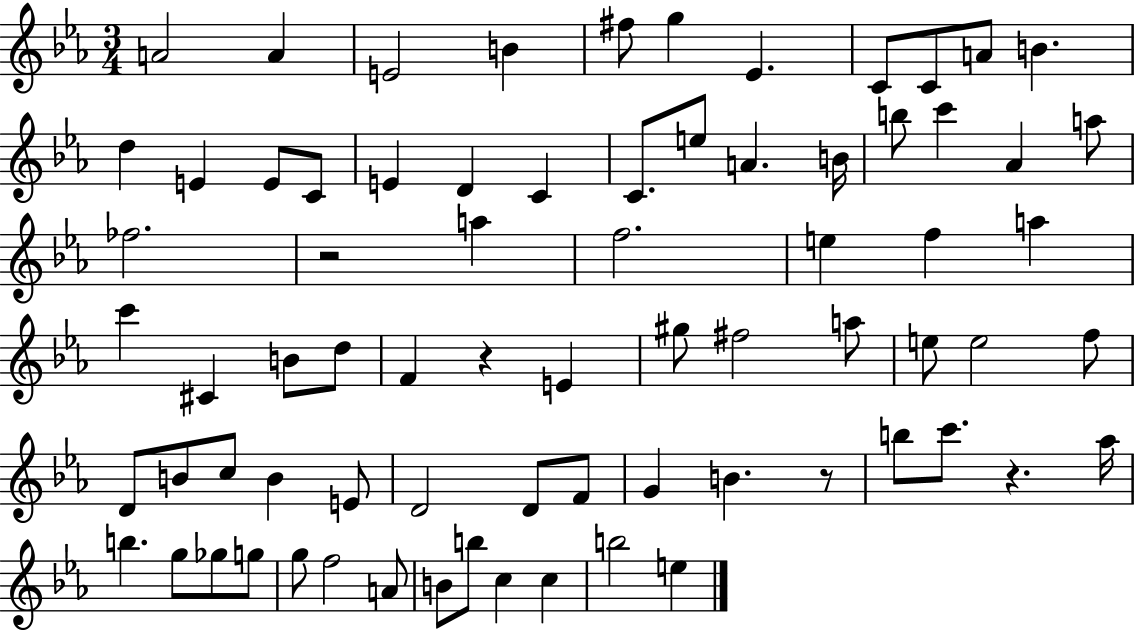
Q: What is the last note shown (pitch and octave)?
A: E5